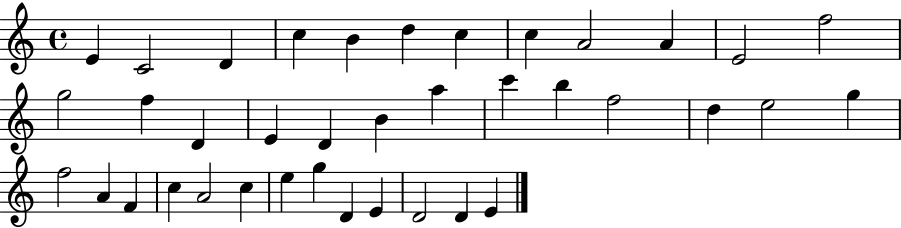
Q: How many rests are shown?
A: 0